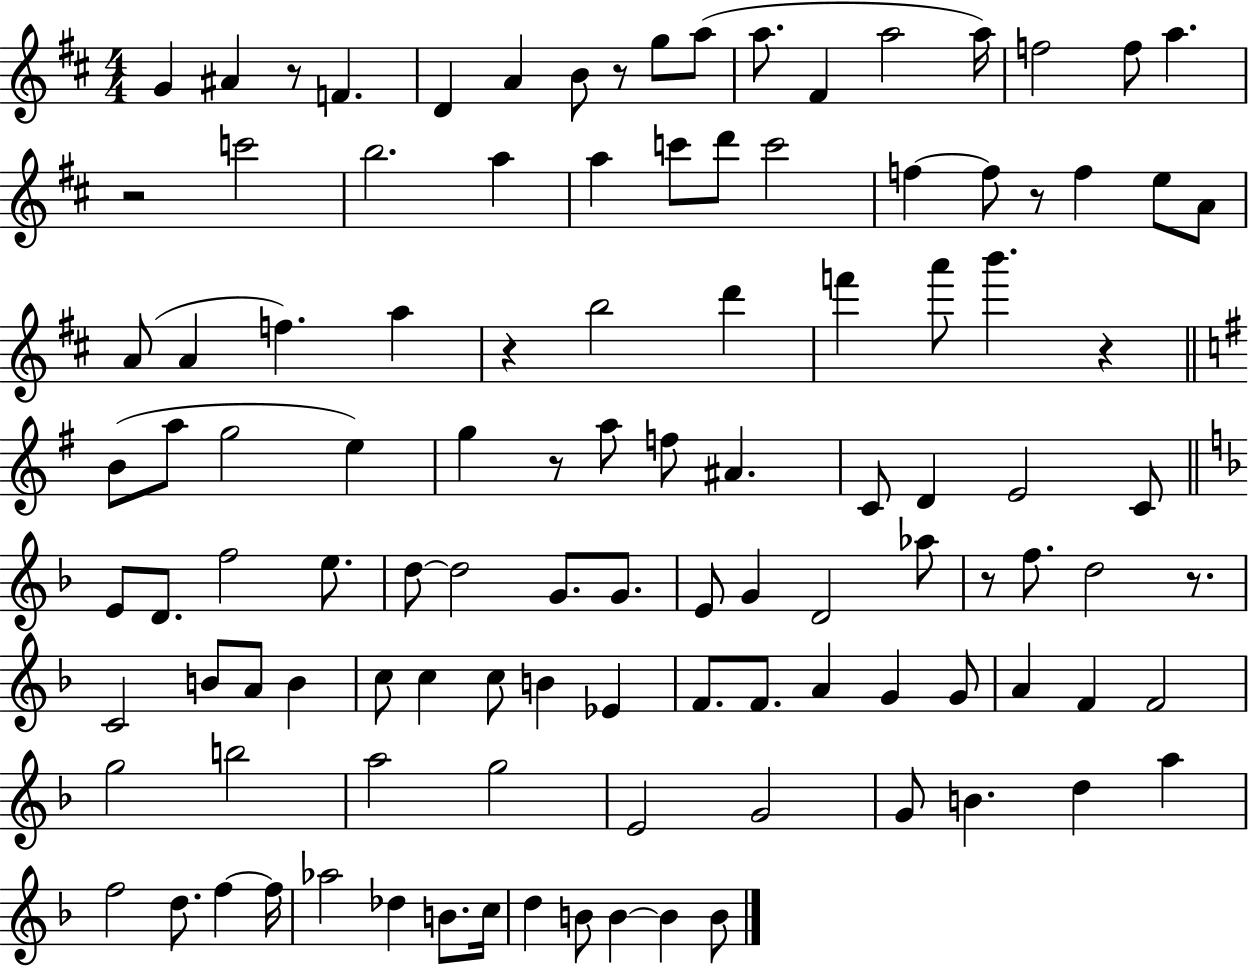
{
  \clef treble
  \numericTimeSignature
  \time 4/4
  \key d \major
  g'4 ais'4 r8 f'4. | d'4 a'4 b'8 r8 g''8 a''8( | a''8. fis'4 a''2 a''16) | f''2 f''8 a''4. | \break r2 c'''2 | b''2. a''4 | a''4 c'''8 d'''8 c'''2 | f''4~ f''8 r8 f''4 e''8 a'8 | \break a'8( a'4 f''4.) a''4 | r4 b''2 d'''4 | f'''4 a'''8 b'''4. r4 | \bar "||" \break \key g \major b'8( a''8 g''2 e''4) | g''4 r8 a''8 f''8 ais'4. | c'8 d'4 e'2 c'8 | \bar "||" \break \key f \major e'8 d'8. f''2 e''8. | d''8~ d''2 g'8. g'8. | e'8 g'4 d'2 aes''8 | r8 f''8. d''2 r8. | \break c'2 b'8 a'8 b'4 | c''8 c''4 c''8 b'4 ees'4 | f'8. f'8. a'4 g'4 g'8 | a'4 f'4 f'2 | \break g''2 b''2 | a''2 g''2 | e'2 g'2 | g'8 b'4. d''4 a''4 | \break f''2 d''8. f''4~ f''16 | aes''2 des''4 b'8. c''16 | d''4 b'8 b'4~ b'4 b'8 | \bar "|."
}